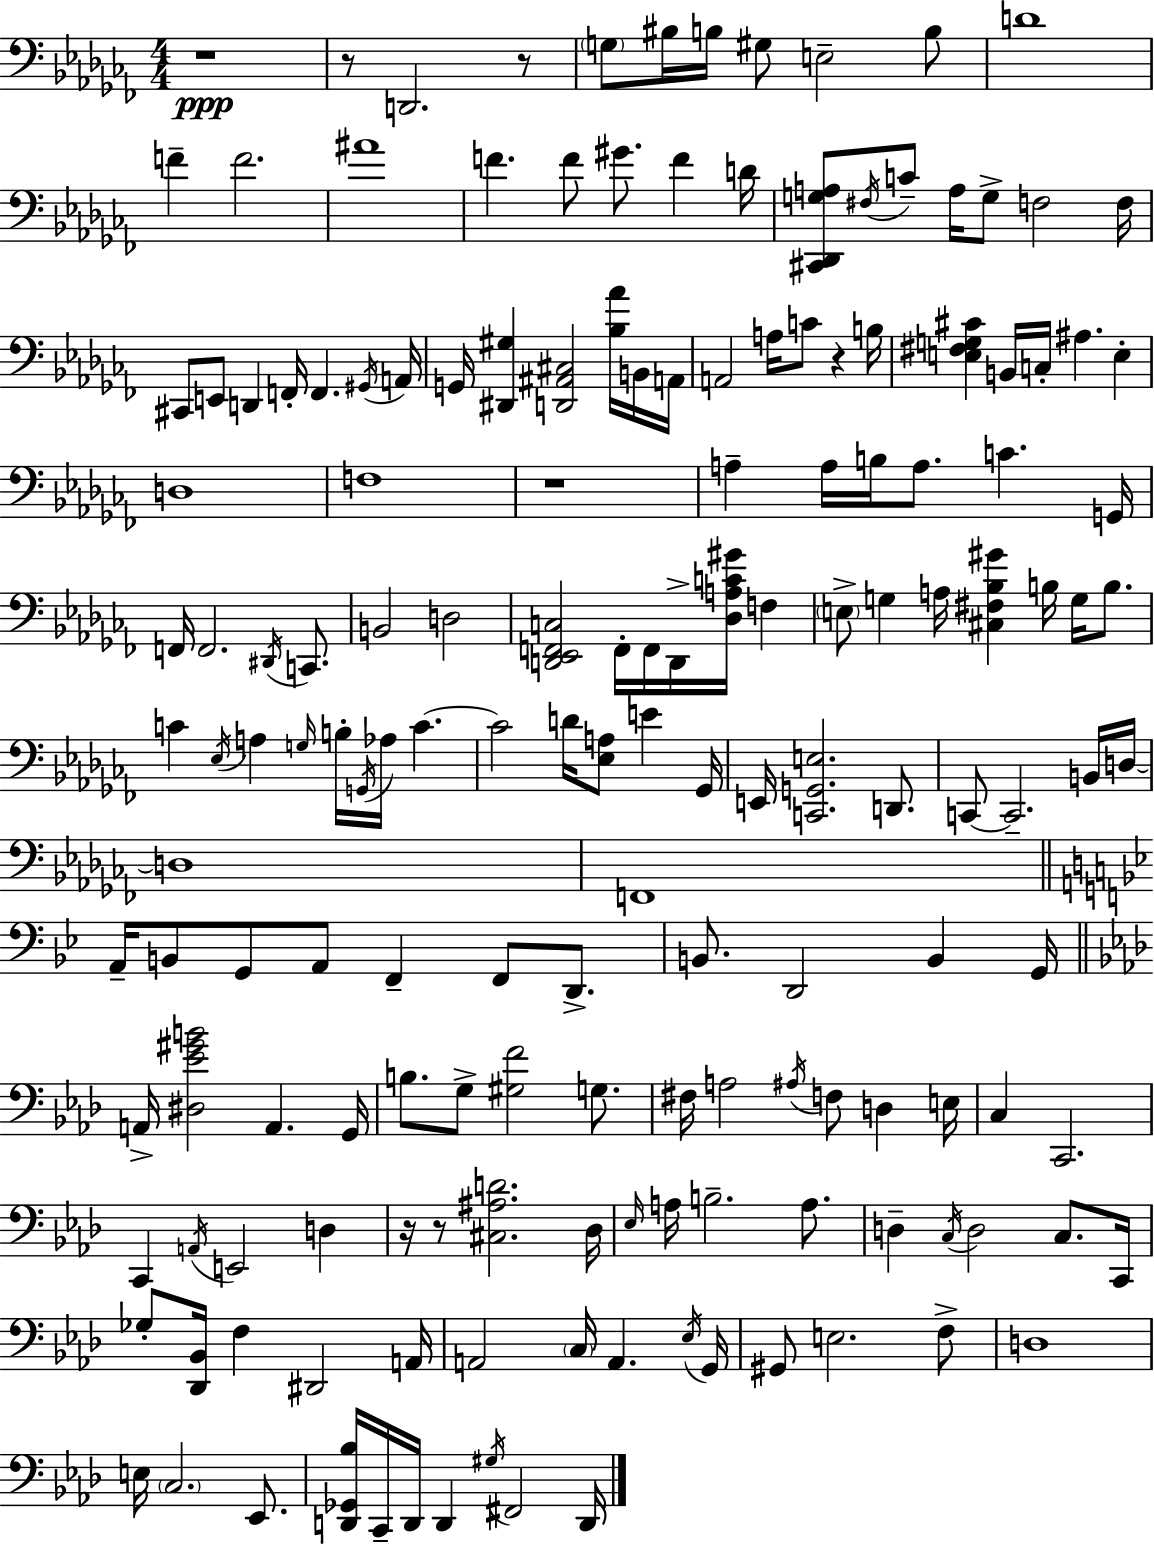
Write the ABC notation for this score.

X:1
T:
M:4/4
L:1/8
K:Abm clef=bass
!ppp!z8 | z =D,,6 z | =G, ^B,/2 =B,/2 ^G, !tenuto!=E,4 =B, | =D8 |
!tenuto!=F2 =F6 | ^A8 | =F3 =F ^G3/2 =F2 =D/2 | [^C,,D,,=G,=A,] {/^F,/2} !tenuto!=C =A,/2 !accent!=G, =F,4 =F,/2 |
^C,, =E,, =D,,2 .=F,,/2 =F,,3 {/^G,,/2} =A,,/2 | =G,,/2 [^D,,^G,]2 [=D,,^A,,^C,]4 [B,_A]/2 =B,,/2 =A,,/2 | =A,,4 =A,/2 =C z2 =B,/2 | [=E,^F,=G,^C]2 =B,,/2 .=C,/2 ^A,3 .=E,2 |
=D,8 | =F,8 | z8 | !tenuto!=A,2 =A,/2 =B,/2 =A,3/2 =C3 =G,,/2 |
=F,,/2 =F,,6 {/^D,,/2} =C,,3/2 | =B,,4 =D,4 | [=D,,E,,=F,,=C,]4 .=F,,/2 =F,,/2 !accent!=D,,/2 [_D,=A,=C^G]/2 =F,2 | !accent!=E, =G,2 =A,/2 [^C,^F,B,^G]2 =B,/2 =G,/2 =B,3/2 |
=C2 {/E,/2} =A,2 {=G,/2} .=B,/2 {/=G,,/2} _A,/2 =C3- | =C4 =D/2 [E,=A,] =E2 G,,/2 | =E,,/2 [=C,,=G,,=E,]6 =D,,3/2 | =C,,- !tenuto!=C,,6 =B,,/2 =D,/2- |
=D,8 | =F,,8 ||
K:Bb clef=bass
!tenuto!A,,/2 =B,, G,, A,, !tenuto!F,,2 F,, !accent!D,,3/2 | =B,,3/2 D,,4 =B,,2 G,,/2 ||
K:Ab clef=bass
!accent!=A,,/2 [^D,E^G=B]4 =A,,3 =G,,/2 | =B,3/2 !accent!G, [^G,F]4 =G,3/2 | ^F,/2 =A,4 {/^A,/2} =F, =D,2 =E,/2 | C,2 C,,6 |
C,,2 {/=A,,/2} =E,,4 =D,2 | z/2 z [^C,^A,=D]6 _D,/2 | {E,/2} =A,/2 !tenuto!=B,6 =A,3/2 | !tenuto!=D,2 {/C,/2} =D,4 C,3/2 C,,/2 |
._G, [D,,B,,]/2 F,2 ^D,,4 =A,,/2 | =A,,4 C,/2 =A,,3 {/E,/2} G,,/2 | ^G,, =E,6 !accent!F, | =D,8 |
=E,/2 C,6 _E,,3/2 | [=D,,_G,,B,]/2 !tenuto!C,,/2 =D,,/2 =D,,2 {/^G,/2} ^F,,4 =D,,/2 |]